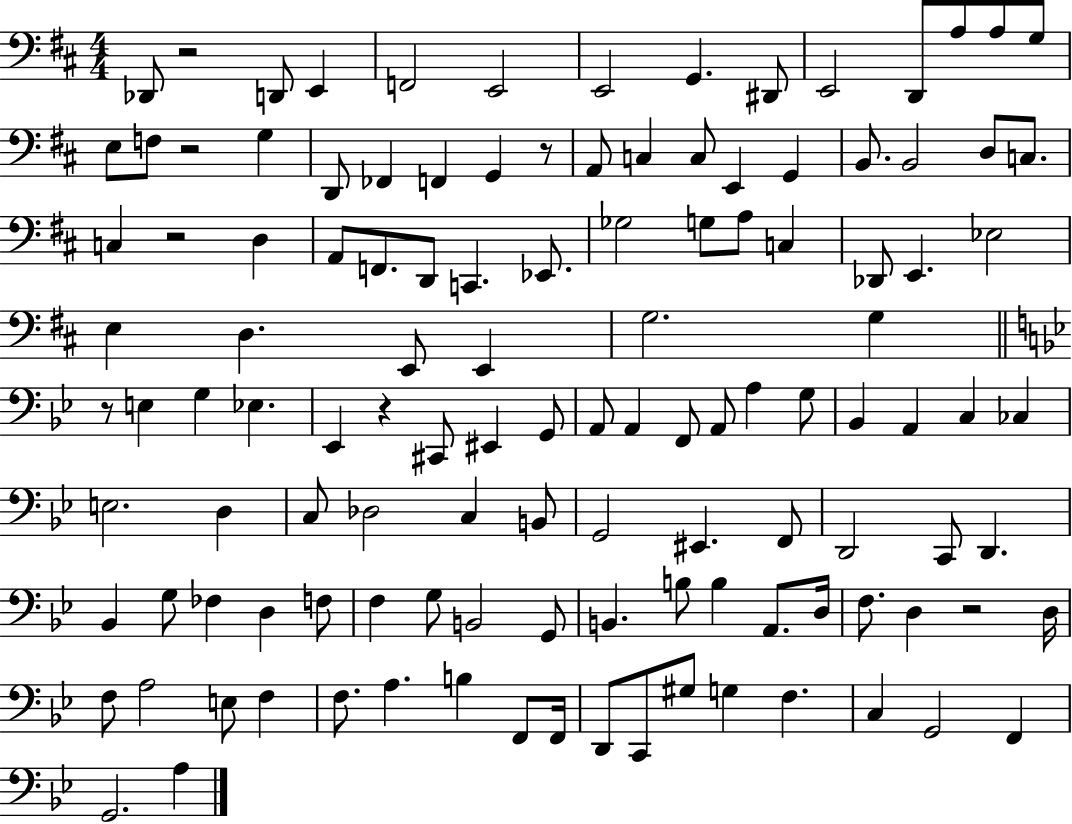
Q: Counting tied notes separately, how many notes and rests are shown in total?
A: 121